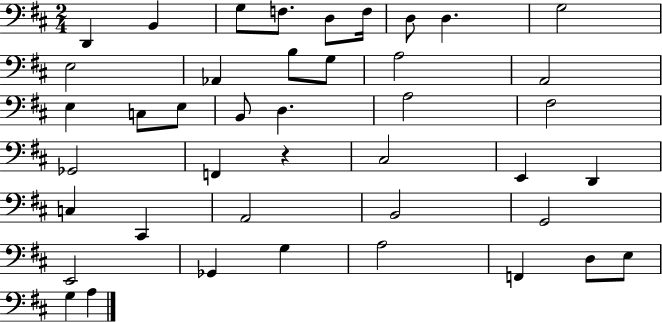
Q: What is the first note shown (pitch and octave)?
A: D2